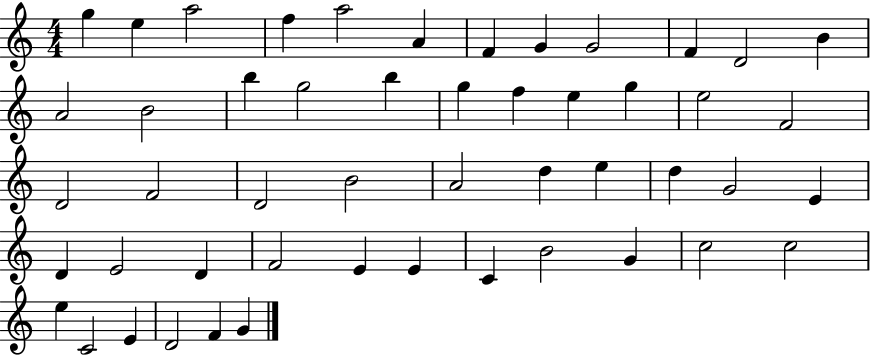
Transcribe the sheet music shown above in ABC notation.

X:1
T:
M:4/4
L:1/8
K:C
g2 e2 a4 | f2 a4 A2 | F2 G2 G4 | F2 D4 B2 |
A4 B4 | b2 g4 b2 | g2 f2 e2 g2 | e4 F4 |
D4 F4 | D4 B4 | A4 d2 e2 | d2 G4 E2 |
D2 E4 D2 | F4 E2 E2 | C2 B4 G2 | c4 c4 |
e2 C4 E2 | D4 F2 G2 |]